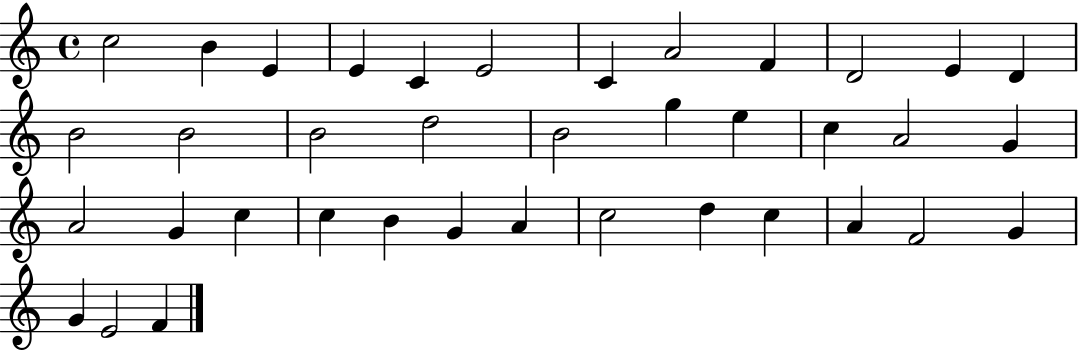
C5/h B4/q E4/q E4/q C4/q E4/h C4/q A4/h F4/q D4/h E4/q D4/q B4/h B4/h B4/h D5/h B4/h G5/q E5/q C5/q A4/h G4/q A4/h G4/q C5/q C5/q B4/q G4/q A4/q C5/h D5/q C5/q A4/q F4/h G4/q G4/q E4/h F4/q